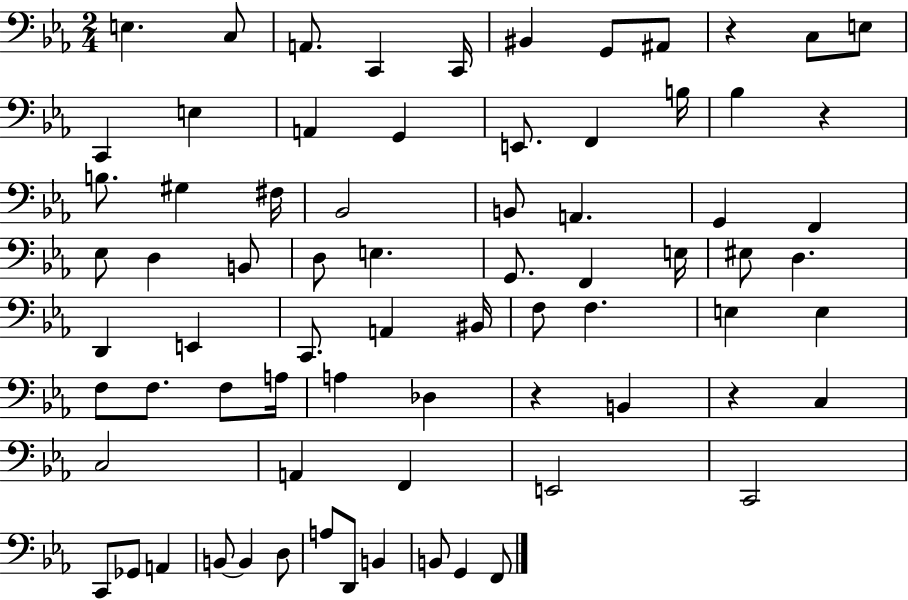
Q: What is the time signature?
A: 2/4